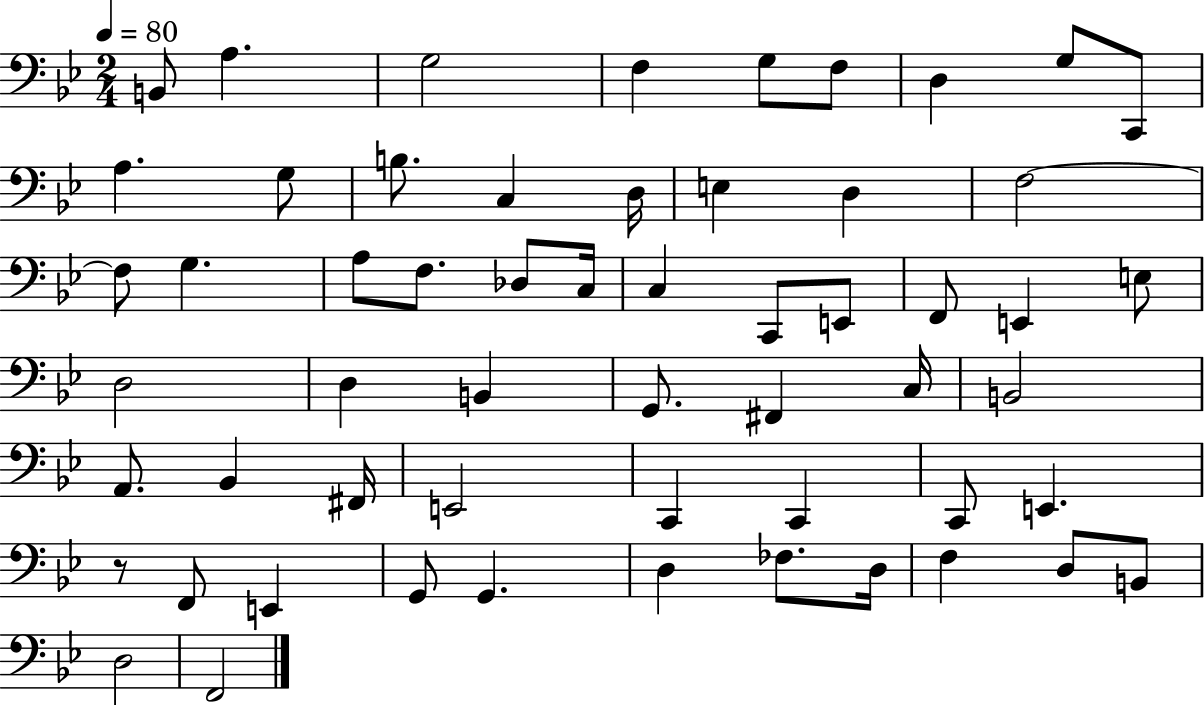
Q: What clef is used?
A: bass